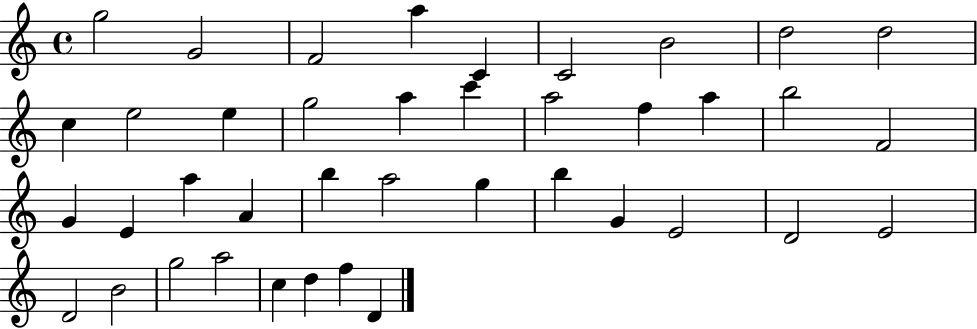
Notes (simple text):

G5/h G4/h F4/h A5/q C4/q C4/h B4/h D5/h D5/h C5/q E5/h E5/q G5/h A5/q C6/q A5/h F5/q A5/q B5/h F4/h G4/q E4/q A5/q A4/q B5/q A5/h G5/q B5/q G4/q E4/h D4/h E4/h D4/h B4/h G5/h A5/h C5/q D5/q F5/q D4/q